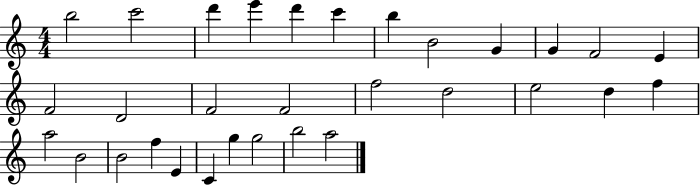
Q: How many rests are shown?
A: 0